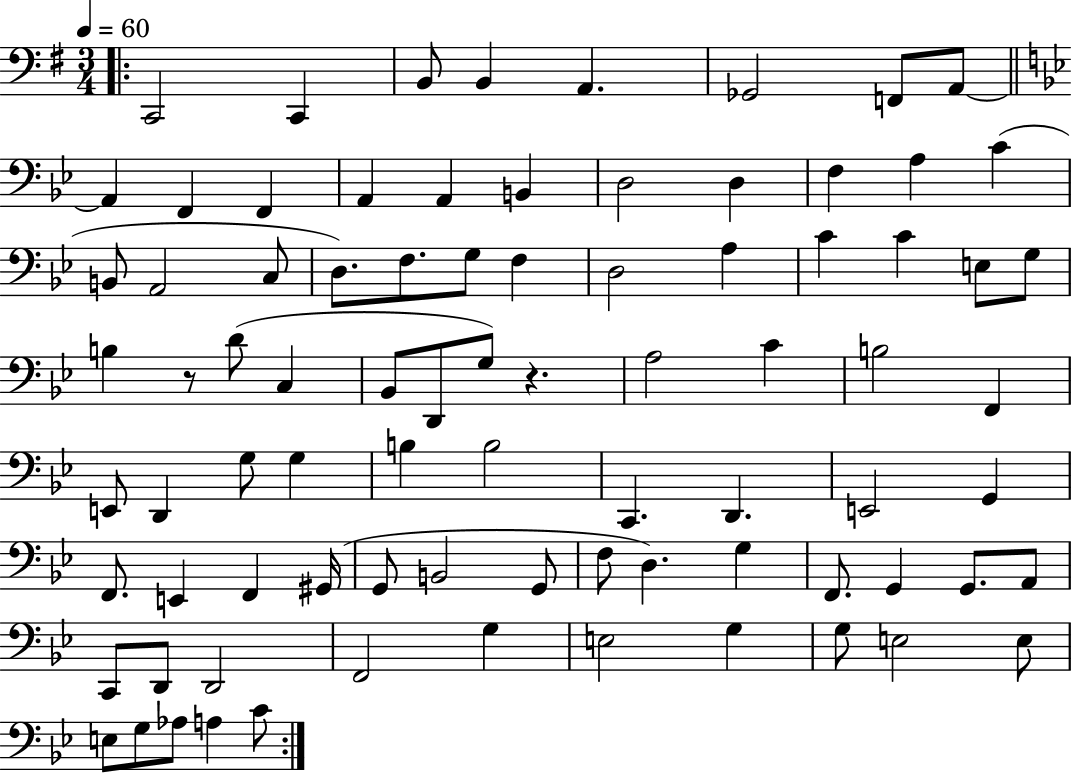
{
  \clef bass
  \numericTimeSignature
  \time 3/4
  \key g \major
  \tempo 4 = 60
  \repeat volta 2 { \bar ".|:" c,2 c,4 | b,8 b,4 a,4. | ges,2 f,8 a,8~ | \bar "||" \break \key bes \major a,4 f,4 f,4 | a,4 a,4 b,4 | d2 d4 | f4 a4 c'4( | \break b,8 a,2 c8 | d8.) f8. g8 f4 | d2 a4 | c'4 c'4 e8 g8 | \break b4 r8 d'8( c4 | bes,8 d,8 g8) r4. | a2 c'4 | b2 f,4 | \break e,8 d,4 g8 g4 | b4 b2 | c,4. d,4. | e,2 g,4 | \break f,8. e,4 f,4 gis,16( | g,8 b,2 g,8 | f8 d4.) g4 | f,8. g,4 g,8. a,8 | \break c,8 d,8 d,2 | f,2 g4 | e2 g4 | g8 e2 e8 | \break e8 g8 aes8 a4 c'8 | }
}